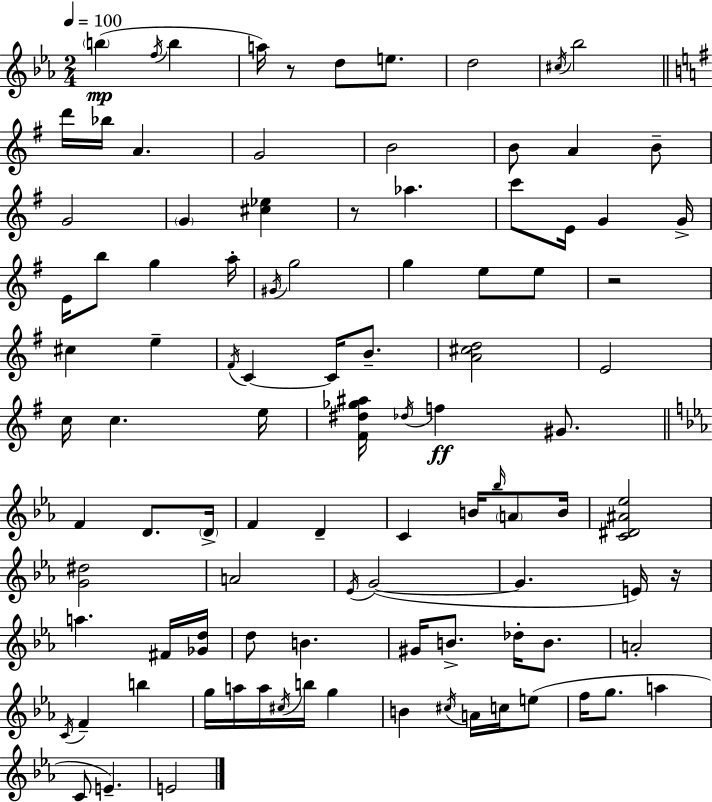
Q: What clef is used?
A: treble